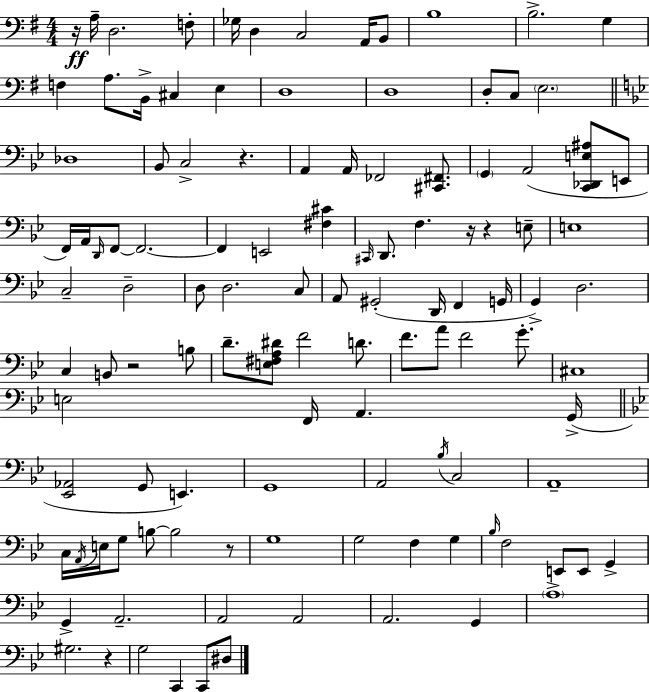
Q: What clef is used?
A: bass